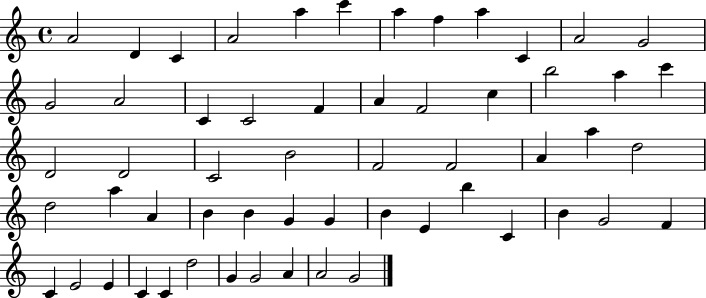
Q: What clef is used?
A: treble